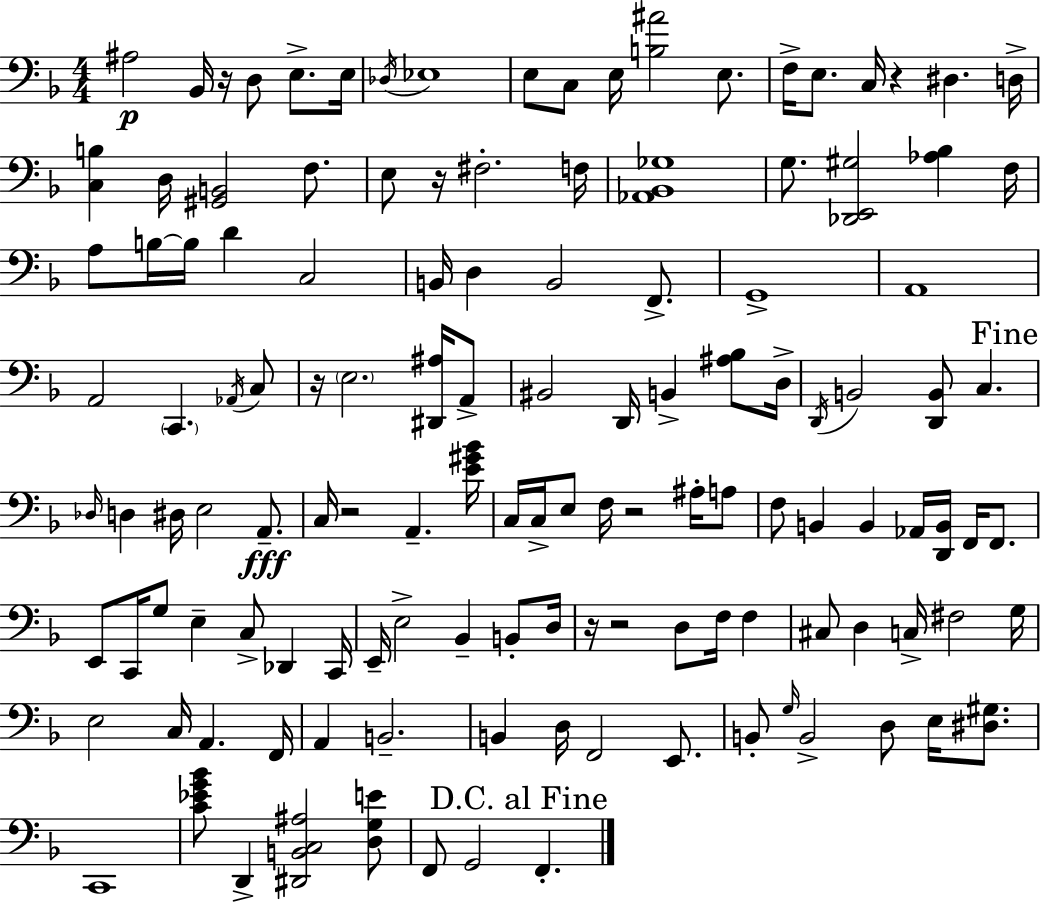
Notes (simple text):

A#3/h Bb2/s R/s D3/e E3/e. E3/s {Db3/s} Eb3/w E3/e C3/e E3/s [B3,A#4]/h E3/e. F3/s E3/e. C3/s R/q D#3/q. D3/s [C3,B3]/q D3/s [G#2,B2]/h F3/e. E3/e R/s F#3/h. F3/s [Ab2,Bb2,Gb3]/w G3/e. [Db2,E2,G#3]/h [Ab3,Bb3]/q F3/s A3/e B3/s B3/s D4/q C3/h B2/s D3/q B2/h F2/e. G2/w A2/w A2/h C2/q. {Ab2/s} C3/e R/s E3/h. [D#2,A#3]/s A2/e B#2/h D2/s B2/q [A#3,Bb3]/e D3/s {D2/s} B2/h [D2,B2]/e C3/q. {Db3/s} D3/q D#3/s E3/h A2/e. C3/s R/h A2/q. [E4,G#4,Bb4]/s C3/s C3/s E3/e F3/s R/h A#3/s A3/e F3/e B2/q B2/q Ab2/s [D2,B2]/s F2/s F2/e. E2/e C2/s G3/e E3/q C3/e Db2/q C2/s E2/s E3/h Bb2/q B2/e D3/s R/s R/h D3/e F3/s F3/q C#3/e D3/q C3/s F#3/h G3/s E3/h C3/s A2/q. F2/s A2/q B2/h. B2/q D3/s F2/h E2/e. B2/e {G3/s} B2/h D3/e E3/s [D#3,G#3]/e. C2/w [C4,Eb4,G4,Bb4]/e D2/q [D#2,B2,C3,A#3]/h [D3,G3,E4]/e F2/e G2/h F2/q.